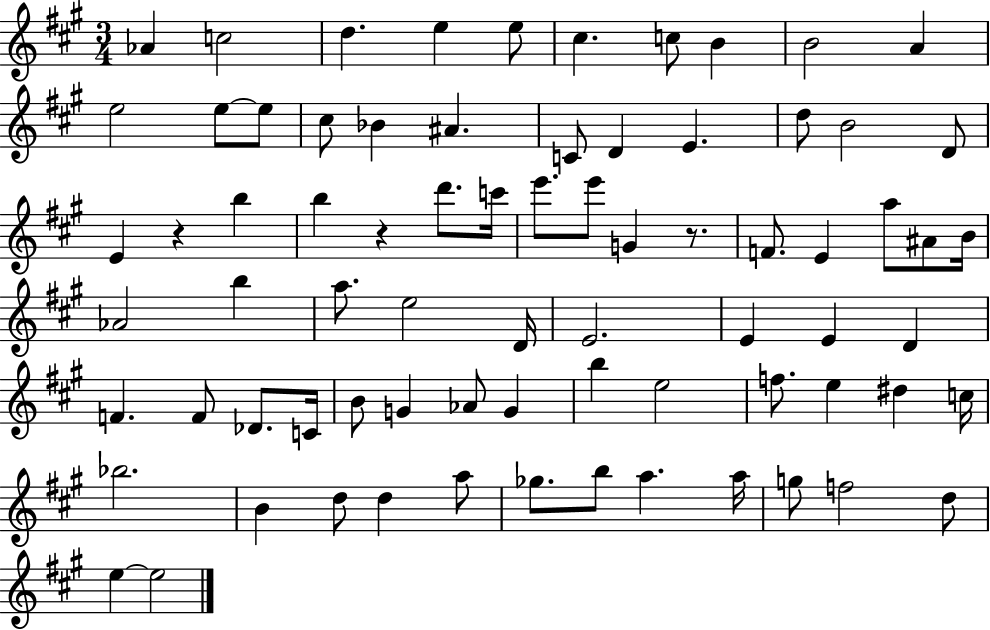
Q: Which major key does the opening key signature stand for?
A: A major